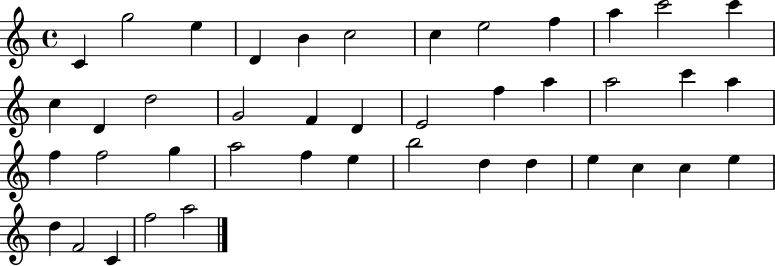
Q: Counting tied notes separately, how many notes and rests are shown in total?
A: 42